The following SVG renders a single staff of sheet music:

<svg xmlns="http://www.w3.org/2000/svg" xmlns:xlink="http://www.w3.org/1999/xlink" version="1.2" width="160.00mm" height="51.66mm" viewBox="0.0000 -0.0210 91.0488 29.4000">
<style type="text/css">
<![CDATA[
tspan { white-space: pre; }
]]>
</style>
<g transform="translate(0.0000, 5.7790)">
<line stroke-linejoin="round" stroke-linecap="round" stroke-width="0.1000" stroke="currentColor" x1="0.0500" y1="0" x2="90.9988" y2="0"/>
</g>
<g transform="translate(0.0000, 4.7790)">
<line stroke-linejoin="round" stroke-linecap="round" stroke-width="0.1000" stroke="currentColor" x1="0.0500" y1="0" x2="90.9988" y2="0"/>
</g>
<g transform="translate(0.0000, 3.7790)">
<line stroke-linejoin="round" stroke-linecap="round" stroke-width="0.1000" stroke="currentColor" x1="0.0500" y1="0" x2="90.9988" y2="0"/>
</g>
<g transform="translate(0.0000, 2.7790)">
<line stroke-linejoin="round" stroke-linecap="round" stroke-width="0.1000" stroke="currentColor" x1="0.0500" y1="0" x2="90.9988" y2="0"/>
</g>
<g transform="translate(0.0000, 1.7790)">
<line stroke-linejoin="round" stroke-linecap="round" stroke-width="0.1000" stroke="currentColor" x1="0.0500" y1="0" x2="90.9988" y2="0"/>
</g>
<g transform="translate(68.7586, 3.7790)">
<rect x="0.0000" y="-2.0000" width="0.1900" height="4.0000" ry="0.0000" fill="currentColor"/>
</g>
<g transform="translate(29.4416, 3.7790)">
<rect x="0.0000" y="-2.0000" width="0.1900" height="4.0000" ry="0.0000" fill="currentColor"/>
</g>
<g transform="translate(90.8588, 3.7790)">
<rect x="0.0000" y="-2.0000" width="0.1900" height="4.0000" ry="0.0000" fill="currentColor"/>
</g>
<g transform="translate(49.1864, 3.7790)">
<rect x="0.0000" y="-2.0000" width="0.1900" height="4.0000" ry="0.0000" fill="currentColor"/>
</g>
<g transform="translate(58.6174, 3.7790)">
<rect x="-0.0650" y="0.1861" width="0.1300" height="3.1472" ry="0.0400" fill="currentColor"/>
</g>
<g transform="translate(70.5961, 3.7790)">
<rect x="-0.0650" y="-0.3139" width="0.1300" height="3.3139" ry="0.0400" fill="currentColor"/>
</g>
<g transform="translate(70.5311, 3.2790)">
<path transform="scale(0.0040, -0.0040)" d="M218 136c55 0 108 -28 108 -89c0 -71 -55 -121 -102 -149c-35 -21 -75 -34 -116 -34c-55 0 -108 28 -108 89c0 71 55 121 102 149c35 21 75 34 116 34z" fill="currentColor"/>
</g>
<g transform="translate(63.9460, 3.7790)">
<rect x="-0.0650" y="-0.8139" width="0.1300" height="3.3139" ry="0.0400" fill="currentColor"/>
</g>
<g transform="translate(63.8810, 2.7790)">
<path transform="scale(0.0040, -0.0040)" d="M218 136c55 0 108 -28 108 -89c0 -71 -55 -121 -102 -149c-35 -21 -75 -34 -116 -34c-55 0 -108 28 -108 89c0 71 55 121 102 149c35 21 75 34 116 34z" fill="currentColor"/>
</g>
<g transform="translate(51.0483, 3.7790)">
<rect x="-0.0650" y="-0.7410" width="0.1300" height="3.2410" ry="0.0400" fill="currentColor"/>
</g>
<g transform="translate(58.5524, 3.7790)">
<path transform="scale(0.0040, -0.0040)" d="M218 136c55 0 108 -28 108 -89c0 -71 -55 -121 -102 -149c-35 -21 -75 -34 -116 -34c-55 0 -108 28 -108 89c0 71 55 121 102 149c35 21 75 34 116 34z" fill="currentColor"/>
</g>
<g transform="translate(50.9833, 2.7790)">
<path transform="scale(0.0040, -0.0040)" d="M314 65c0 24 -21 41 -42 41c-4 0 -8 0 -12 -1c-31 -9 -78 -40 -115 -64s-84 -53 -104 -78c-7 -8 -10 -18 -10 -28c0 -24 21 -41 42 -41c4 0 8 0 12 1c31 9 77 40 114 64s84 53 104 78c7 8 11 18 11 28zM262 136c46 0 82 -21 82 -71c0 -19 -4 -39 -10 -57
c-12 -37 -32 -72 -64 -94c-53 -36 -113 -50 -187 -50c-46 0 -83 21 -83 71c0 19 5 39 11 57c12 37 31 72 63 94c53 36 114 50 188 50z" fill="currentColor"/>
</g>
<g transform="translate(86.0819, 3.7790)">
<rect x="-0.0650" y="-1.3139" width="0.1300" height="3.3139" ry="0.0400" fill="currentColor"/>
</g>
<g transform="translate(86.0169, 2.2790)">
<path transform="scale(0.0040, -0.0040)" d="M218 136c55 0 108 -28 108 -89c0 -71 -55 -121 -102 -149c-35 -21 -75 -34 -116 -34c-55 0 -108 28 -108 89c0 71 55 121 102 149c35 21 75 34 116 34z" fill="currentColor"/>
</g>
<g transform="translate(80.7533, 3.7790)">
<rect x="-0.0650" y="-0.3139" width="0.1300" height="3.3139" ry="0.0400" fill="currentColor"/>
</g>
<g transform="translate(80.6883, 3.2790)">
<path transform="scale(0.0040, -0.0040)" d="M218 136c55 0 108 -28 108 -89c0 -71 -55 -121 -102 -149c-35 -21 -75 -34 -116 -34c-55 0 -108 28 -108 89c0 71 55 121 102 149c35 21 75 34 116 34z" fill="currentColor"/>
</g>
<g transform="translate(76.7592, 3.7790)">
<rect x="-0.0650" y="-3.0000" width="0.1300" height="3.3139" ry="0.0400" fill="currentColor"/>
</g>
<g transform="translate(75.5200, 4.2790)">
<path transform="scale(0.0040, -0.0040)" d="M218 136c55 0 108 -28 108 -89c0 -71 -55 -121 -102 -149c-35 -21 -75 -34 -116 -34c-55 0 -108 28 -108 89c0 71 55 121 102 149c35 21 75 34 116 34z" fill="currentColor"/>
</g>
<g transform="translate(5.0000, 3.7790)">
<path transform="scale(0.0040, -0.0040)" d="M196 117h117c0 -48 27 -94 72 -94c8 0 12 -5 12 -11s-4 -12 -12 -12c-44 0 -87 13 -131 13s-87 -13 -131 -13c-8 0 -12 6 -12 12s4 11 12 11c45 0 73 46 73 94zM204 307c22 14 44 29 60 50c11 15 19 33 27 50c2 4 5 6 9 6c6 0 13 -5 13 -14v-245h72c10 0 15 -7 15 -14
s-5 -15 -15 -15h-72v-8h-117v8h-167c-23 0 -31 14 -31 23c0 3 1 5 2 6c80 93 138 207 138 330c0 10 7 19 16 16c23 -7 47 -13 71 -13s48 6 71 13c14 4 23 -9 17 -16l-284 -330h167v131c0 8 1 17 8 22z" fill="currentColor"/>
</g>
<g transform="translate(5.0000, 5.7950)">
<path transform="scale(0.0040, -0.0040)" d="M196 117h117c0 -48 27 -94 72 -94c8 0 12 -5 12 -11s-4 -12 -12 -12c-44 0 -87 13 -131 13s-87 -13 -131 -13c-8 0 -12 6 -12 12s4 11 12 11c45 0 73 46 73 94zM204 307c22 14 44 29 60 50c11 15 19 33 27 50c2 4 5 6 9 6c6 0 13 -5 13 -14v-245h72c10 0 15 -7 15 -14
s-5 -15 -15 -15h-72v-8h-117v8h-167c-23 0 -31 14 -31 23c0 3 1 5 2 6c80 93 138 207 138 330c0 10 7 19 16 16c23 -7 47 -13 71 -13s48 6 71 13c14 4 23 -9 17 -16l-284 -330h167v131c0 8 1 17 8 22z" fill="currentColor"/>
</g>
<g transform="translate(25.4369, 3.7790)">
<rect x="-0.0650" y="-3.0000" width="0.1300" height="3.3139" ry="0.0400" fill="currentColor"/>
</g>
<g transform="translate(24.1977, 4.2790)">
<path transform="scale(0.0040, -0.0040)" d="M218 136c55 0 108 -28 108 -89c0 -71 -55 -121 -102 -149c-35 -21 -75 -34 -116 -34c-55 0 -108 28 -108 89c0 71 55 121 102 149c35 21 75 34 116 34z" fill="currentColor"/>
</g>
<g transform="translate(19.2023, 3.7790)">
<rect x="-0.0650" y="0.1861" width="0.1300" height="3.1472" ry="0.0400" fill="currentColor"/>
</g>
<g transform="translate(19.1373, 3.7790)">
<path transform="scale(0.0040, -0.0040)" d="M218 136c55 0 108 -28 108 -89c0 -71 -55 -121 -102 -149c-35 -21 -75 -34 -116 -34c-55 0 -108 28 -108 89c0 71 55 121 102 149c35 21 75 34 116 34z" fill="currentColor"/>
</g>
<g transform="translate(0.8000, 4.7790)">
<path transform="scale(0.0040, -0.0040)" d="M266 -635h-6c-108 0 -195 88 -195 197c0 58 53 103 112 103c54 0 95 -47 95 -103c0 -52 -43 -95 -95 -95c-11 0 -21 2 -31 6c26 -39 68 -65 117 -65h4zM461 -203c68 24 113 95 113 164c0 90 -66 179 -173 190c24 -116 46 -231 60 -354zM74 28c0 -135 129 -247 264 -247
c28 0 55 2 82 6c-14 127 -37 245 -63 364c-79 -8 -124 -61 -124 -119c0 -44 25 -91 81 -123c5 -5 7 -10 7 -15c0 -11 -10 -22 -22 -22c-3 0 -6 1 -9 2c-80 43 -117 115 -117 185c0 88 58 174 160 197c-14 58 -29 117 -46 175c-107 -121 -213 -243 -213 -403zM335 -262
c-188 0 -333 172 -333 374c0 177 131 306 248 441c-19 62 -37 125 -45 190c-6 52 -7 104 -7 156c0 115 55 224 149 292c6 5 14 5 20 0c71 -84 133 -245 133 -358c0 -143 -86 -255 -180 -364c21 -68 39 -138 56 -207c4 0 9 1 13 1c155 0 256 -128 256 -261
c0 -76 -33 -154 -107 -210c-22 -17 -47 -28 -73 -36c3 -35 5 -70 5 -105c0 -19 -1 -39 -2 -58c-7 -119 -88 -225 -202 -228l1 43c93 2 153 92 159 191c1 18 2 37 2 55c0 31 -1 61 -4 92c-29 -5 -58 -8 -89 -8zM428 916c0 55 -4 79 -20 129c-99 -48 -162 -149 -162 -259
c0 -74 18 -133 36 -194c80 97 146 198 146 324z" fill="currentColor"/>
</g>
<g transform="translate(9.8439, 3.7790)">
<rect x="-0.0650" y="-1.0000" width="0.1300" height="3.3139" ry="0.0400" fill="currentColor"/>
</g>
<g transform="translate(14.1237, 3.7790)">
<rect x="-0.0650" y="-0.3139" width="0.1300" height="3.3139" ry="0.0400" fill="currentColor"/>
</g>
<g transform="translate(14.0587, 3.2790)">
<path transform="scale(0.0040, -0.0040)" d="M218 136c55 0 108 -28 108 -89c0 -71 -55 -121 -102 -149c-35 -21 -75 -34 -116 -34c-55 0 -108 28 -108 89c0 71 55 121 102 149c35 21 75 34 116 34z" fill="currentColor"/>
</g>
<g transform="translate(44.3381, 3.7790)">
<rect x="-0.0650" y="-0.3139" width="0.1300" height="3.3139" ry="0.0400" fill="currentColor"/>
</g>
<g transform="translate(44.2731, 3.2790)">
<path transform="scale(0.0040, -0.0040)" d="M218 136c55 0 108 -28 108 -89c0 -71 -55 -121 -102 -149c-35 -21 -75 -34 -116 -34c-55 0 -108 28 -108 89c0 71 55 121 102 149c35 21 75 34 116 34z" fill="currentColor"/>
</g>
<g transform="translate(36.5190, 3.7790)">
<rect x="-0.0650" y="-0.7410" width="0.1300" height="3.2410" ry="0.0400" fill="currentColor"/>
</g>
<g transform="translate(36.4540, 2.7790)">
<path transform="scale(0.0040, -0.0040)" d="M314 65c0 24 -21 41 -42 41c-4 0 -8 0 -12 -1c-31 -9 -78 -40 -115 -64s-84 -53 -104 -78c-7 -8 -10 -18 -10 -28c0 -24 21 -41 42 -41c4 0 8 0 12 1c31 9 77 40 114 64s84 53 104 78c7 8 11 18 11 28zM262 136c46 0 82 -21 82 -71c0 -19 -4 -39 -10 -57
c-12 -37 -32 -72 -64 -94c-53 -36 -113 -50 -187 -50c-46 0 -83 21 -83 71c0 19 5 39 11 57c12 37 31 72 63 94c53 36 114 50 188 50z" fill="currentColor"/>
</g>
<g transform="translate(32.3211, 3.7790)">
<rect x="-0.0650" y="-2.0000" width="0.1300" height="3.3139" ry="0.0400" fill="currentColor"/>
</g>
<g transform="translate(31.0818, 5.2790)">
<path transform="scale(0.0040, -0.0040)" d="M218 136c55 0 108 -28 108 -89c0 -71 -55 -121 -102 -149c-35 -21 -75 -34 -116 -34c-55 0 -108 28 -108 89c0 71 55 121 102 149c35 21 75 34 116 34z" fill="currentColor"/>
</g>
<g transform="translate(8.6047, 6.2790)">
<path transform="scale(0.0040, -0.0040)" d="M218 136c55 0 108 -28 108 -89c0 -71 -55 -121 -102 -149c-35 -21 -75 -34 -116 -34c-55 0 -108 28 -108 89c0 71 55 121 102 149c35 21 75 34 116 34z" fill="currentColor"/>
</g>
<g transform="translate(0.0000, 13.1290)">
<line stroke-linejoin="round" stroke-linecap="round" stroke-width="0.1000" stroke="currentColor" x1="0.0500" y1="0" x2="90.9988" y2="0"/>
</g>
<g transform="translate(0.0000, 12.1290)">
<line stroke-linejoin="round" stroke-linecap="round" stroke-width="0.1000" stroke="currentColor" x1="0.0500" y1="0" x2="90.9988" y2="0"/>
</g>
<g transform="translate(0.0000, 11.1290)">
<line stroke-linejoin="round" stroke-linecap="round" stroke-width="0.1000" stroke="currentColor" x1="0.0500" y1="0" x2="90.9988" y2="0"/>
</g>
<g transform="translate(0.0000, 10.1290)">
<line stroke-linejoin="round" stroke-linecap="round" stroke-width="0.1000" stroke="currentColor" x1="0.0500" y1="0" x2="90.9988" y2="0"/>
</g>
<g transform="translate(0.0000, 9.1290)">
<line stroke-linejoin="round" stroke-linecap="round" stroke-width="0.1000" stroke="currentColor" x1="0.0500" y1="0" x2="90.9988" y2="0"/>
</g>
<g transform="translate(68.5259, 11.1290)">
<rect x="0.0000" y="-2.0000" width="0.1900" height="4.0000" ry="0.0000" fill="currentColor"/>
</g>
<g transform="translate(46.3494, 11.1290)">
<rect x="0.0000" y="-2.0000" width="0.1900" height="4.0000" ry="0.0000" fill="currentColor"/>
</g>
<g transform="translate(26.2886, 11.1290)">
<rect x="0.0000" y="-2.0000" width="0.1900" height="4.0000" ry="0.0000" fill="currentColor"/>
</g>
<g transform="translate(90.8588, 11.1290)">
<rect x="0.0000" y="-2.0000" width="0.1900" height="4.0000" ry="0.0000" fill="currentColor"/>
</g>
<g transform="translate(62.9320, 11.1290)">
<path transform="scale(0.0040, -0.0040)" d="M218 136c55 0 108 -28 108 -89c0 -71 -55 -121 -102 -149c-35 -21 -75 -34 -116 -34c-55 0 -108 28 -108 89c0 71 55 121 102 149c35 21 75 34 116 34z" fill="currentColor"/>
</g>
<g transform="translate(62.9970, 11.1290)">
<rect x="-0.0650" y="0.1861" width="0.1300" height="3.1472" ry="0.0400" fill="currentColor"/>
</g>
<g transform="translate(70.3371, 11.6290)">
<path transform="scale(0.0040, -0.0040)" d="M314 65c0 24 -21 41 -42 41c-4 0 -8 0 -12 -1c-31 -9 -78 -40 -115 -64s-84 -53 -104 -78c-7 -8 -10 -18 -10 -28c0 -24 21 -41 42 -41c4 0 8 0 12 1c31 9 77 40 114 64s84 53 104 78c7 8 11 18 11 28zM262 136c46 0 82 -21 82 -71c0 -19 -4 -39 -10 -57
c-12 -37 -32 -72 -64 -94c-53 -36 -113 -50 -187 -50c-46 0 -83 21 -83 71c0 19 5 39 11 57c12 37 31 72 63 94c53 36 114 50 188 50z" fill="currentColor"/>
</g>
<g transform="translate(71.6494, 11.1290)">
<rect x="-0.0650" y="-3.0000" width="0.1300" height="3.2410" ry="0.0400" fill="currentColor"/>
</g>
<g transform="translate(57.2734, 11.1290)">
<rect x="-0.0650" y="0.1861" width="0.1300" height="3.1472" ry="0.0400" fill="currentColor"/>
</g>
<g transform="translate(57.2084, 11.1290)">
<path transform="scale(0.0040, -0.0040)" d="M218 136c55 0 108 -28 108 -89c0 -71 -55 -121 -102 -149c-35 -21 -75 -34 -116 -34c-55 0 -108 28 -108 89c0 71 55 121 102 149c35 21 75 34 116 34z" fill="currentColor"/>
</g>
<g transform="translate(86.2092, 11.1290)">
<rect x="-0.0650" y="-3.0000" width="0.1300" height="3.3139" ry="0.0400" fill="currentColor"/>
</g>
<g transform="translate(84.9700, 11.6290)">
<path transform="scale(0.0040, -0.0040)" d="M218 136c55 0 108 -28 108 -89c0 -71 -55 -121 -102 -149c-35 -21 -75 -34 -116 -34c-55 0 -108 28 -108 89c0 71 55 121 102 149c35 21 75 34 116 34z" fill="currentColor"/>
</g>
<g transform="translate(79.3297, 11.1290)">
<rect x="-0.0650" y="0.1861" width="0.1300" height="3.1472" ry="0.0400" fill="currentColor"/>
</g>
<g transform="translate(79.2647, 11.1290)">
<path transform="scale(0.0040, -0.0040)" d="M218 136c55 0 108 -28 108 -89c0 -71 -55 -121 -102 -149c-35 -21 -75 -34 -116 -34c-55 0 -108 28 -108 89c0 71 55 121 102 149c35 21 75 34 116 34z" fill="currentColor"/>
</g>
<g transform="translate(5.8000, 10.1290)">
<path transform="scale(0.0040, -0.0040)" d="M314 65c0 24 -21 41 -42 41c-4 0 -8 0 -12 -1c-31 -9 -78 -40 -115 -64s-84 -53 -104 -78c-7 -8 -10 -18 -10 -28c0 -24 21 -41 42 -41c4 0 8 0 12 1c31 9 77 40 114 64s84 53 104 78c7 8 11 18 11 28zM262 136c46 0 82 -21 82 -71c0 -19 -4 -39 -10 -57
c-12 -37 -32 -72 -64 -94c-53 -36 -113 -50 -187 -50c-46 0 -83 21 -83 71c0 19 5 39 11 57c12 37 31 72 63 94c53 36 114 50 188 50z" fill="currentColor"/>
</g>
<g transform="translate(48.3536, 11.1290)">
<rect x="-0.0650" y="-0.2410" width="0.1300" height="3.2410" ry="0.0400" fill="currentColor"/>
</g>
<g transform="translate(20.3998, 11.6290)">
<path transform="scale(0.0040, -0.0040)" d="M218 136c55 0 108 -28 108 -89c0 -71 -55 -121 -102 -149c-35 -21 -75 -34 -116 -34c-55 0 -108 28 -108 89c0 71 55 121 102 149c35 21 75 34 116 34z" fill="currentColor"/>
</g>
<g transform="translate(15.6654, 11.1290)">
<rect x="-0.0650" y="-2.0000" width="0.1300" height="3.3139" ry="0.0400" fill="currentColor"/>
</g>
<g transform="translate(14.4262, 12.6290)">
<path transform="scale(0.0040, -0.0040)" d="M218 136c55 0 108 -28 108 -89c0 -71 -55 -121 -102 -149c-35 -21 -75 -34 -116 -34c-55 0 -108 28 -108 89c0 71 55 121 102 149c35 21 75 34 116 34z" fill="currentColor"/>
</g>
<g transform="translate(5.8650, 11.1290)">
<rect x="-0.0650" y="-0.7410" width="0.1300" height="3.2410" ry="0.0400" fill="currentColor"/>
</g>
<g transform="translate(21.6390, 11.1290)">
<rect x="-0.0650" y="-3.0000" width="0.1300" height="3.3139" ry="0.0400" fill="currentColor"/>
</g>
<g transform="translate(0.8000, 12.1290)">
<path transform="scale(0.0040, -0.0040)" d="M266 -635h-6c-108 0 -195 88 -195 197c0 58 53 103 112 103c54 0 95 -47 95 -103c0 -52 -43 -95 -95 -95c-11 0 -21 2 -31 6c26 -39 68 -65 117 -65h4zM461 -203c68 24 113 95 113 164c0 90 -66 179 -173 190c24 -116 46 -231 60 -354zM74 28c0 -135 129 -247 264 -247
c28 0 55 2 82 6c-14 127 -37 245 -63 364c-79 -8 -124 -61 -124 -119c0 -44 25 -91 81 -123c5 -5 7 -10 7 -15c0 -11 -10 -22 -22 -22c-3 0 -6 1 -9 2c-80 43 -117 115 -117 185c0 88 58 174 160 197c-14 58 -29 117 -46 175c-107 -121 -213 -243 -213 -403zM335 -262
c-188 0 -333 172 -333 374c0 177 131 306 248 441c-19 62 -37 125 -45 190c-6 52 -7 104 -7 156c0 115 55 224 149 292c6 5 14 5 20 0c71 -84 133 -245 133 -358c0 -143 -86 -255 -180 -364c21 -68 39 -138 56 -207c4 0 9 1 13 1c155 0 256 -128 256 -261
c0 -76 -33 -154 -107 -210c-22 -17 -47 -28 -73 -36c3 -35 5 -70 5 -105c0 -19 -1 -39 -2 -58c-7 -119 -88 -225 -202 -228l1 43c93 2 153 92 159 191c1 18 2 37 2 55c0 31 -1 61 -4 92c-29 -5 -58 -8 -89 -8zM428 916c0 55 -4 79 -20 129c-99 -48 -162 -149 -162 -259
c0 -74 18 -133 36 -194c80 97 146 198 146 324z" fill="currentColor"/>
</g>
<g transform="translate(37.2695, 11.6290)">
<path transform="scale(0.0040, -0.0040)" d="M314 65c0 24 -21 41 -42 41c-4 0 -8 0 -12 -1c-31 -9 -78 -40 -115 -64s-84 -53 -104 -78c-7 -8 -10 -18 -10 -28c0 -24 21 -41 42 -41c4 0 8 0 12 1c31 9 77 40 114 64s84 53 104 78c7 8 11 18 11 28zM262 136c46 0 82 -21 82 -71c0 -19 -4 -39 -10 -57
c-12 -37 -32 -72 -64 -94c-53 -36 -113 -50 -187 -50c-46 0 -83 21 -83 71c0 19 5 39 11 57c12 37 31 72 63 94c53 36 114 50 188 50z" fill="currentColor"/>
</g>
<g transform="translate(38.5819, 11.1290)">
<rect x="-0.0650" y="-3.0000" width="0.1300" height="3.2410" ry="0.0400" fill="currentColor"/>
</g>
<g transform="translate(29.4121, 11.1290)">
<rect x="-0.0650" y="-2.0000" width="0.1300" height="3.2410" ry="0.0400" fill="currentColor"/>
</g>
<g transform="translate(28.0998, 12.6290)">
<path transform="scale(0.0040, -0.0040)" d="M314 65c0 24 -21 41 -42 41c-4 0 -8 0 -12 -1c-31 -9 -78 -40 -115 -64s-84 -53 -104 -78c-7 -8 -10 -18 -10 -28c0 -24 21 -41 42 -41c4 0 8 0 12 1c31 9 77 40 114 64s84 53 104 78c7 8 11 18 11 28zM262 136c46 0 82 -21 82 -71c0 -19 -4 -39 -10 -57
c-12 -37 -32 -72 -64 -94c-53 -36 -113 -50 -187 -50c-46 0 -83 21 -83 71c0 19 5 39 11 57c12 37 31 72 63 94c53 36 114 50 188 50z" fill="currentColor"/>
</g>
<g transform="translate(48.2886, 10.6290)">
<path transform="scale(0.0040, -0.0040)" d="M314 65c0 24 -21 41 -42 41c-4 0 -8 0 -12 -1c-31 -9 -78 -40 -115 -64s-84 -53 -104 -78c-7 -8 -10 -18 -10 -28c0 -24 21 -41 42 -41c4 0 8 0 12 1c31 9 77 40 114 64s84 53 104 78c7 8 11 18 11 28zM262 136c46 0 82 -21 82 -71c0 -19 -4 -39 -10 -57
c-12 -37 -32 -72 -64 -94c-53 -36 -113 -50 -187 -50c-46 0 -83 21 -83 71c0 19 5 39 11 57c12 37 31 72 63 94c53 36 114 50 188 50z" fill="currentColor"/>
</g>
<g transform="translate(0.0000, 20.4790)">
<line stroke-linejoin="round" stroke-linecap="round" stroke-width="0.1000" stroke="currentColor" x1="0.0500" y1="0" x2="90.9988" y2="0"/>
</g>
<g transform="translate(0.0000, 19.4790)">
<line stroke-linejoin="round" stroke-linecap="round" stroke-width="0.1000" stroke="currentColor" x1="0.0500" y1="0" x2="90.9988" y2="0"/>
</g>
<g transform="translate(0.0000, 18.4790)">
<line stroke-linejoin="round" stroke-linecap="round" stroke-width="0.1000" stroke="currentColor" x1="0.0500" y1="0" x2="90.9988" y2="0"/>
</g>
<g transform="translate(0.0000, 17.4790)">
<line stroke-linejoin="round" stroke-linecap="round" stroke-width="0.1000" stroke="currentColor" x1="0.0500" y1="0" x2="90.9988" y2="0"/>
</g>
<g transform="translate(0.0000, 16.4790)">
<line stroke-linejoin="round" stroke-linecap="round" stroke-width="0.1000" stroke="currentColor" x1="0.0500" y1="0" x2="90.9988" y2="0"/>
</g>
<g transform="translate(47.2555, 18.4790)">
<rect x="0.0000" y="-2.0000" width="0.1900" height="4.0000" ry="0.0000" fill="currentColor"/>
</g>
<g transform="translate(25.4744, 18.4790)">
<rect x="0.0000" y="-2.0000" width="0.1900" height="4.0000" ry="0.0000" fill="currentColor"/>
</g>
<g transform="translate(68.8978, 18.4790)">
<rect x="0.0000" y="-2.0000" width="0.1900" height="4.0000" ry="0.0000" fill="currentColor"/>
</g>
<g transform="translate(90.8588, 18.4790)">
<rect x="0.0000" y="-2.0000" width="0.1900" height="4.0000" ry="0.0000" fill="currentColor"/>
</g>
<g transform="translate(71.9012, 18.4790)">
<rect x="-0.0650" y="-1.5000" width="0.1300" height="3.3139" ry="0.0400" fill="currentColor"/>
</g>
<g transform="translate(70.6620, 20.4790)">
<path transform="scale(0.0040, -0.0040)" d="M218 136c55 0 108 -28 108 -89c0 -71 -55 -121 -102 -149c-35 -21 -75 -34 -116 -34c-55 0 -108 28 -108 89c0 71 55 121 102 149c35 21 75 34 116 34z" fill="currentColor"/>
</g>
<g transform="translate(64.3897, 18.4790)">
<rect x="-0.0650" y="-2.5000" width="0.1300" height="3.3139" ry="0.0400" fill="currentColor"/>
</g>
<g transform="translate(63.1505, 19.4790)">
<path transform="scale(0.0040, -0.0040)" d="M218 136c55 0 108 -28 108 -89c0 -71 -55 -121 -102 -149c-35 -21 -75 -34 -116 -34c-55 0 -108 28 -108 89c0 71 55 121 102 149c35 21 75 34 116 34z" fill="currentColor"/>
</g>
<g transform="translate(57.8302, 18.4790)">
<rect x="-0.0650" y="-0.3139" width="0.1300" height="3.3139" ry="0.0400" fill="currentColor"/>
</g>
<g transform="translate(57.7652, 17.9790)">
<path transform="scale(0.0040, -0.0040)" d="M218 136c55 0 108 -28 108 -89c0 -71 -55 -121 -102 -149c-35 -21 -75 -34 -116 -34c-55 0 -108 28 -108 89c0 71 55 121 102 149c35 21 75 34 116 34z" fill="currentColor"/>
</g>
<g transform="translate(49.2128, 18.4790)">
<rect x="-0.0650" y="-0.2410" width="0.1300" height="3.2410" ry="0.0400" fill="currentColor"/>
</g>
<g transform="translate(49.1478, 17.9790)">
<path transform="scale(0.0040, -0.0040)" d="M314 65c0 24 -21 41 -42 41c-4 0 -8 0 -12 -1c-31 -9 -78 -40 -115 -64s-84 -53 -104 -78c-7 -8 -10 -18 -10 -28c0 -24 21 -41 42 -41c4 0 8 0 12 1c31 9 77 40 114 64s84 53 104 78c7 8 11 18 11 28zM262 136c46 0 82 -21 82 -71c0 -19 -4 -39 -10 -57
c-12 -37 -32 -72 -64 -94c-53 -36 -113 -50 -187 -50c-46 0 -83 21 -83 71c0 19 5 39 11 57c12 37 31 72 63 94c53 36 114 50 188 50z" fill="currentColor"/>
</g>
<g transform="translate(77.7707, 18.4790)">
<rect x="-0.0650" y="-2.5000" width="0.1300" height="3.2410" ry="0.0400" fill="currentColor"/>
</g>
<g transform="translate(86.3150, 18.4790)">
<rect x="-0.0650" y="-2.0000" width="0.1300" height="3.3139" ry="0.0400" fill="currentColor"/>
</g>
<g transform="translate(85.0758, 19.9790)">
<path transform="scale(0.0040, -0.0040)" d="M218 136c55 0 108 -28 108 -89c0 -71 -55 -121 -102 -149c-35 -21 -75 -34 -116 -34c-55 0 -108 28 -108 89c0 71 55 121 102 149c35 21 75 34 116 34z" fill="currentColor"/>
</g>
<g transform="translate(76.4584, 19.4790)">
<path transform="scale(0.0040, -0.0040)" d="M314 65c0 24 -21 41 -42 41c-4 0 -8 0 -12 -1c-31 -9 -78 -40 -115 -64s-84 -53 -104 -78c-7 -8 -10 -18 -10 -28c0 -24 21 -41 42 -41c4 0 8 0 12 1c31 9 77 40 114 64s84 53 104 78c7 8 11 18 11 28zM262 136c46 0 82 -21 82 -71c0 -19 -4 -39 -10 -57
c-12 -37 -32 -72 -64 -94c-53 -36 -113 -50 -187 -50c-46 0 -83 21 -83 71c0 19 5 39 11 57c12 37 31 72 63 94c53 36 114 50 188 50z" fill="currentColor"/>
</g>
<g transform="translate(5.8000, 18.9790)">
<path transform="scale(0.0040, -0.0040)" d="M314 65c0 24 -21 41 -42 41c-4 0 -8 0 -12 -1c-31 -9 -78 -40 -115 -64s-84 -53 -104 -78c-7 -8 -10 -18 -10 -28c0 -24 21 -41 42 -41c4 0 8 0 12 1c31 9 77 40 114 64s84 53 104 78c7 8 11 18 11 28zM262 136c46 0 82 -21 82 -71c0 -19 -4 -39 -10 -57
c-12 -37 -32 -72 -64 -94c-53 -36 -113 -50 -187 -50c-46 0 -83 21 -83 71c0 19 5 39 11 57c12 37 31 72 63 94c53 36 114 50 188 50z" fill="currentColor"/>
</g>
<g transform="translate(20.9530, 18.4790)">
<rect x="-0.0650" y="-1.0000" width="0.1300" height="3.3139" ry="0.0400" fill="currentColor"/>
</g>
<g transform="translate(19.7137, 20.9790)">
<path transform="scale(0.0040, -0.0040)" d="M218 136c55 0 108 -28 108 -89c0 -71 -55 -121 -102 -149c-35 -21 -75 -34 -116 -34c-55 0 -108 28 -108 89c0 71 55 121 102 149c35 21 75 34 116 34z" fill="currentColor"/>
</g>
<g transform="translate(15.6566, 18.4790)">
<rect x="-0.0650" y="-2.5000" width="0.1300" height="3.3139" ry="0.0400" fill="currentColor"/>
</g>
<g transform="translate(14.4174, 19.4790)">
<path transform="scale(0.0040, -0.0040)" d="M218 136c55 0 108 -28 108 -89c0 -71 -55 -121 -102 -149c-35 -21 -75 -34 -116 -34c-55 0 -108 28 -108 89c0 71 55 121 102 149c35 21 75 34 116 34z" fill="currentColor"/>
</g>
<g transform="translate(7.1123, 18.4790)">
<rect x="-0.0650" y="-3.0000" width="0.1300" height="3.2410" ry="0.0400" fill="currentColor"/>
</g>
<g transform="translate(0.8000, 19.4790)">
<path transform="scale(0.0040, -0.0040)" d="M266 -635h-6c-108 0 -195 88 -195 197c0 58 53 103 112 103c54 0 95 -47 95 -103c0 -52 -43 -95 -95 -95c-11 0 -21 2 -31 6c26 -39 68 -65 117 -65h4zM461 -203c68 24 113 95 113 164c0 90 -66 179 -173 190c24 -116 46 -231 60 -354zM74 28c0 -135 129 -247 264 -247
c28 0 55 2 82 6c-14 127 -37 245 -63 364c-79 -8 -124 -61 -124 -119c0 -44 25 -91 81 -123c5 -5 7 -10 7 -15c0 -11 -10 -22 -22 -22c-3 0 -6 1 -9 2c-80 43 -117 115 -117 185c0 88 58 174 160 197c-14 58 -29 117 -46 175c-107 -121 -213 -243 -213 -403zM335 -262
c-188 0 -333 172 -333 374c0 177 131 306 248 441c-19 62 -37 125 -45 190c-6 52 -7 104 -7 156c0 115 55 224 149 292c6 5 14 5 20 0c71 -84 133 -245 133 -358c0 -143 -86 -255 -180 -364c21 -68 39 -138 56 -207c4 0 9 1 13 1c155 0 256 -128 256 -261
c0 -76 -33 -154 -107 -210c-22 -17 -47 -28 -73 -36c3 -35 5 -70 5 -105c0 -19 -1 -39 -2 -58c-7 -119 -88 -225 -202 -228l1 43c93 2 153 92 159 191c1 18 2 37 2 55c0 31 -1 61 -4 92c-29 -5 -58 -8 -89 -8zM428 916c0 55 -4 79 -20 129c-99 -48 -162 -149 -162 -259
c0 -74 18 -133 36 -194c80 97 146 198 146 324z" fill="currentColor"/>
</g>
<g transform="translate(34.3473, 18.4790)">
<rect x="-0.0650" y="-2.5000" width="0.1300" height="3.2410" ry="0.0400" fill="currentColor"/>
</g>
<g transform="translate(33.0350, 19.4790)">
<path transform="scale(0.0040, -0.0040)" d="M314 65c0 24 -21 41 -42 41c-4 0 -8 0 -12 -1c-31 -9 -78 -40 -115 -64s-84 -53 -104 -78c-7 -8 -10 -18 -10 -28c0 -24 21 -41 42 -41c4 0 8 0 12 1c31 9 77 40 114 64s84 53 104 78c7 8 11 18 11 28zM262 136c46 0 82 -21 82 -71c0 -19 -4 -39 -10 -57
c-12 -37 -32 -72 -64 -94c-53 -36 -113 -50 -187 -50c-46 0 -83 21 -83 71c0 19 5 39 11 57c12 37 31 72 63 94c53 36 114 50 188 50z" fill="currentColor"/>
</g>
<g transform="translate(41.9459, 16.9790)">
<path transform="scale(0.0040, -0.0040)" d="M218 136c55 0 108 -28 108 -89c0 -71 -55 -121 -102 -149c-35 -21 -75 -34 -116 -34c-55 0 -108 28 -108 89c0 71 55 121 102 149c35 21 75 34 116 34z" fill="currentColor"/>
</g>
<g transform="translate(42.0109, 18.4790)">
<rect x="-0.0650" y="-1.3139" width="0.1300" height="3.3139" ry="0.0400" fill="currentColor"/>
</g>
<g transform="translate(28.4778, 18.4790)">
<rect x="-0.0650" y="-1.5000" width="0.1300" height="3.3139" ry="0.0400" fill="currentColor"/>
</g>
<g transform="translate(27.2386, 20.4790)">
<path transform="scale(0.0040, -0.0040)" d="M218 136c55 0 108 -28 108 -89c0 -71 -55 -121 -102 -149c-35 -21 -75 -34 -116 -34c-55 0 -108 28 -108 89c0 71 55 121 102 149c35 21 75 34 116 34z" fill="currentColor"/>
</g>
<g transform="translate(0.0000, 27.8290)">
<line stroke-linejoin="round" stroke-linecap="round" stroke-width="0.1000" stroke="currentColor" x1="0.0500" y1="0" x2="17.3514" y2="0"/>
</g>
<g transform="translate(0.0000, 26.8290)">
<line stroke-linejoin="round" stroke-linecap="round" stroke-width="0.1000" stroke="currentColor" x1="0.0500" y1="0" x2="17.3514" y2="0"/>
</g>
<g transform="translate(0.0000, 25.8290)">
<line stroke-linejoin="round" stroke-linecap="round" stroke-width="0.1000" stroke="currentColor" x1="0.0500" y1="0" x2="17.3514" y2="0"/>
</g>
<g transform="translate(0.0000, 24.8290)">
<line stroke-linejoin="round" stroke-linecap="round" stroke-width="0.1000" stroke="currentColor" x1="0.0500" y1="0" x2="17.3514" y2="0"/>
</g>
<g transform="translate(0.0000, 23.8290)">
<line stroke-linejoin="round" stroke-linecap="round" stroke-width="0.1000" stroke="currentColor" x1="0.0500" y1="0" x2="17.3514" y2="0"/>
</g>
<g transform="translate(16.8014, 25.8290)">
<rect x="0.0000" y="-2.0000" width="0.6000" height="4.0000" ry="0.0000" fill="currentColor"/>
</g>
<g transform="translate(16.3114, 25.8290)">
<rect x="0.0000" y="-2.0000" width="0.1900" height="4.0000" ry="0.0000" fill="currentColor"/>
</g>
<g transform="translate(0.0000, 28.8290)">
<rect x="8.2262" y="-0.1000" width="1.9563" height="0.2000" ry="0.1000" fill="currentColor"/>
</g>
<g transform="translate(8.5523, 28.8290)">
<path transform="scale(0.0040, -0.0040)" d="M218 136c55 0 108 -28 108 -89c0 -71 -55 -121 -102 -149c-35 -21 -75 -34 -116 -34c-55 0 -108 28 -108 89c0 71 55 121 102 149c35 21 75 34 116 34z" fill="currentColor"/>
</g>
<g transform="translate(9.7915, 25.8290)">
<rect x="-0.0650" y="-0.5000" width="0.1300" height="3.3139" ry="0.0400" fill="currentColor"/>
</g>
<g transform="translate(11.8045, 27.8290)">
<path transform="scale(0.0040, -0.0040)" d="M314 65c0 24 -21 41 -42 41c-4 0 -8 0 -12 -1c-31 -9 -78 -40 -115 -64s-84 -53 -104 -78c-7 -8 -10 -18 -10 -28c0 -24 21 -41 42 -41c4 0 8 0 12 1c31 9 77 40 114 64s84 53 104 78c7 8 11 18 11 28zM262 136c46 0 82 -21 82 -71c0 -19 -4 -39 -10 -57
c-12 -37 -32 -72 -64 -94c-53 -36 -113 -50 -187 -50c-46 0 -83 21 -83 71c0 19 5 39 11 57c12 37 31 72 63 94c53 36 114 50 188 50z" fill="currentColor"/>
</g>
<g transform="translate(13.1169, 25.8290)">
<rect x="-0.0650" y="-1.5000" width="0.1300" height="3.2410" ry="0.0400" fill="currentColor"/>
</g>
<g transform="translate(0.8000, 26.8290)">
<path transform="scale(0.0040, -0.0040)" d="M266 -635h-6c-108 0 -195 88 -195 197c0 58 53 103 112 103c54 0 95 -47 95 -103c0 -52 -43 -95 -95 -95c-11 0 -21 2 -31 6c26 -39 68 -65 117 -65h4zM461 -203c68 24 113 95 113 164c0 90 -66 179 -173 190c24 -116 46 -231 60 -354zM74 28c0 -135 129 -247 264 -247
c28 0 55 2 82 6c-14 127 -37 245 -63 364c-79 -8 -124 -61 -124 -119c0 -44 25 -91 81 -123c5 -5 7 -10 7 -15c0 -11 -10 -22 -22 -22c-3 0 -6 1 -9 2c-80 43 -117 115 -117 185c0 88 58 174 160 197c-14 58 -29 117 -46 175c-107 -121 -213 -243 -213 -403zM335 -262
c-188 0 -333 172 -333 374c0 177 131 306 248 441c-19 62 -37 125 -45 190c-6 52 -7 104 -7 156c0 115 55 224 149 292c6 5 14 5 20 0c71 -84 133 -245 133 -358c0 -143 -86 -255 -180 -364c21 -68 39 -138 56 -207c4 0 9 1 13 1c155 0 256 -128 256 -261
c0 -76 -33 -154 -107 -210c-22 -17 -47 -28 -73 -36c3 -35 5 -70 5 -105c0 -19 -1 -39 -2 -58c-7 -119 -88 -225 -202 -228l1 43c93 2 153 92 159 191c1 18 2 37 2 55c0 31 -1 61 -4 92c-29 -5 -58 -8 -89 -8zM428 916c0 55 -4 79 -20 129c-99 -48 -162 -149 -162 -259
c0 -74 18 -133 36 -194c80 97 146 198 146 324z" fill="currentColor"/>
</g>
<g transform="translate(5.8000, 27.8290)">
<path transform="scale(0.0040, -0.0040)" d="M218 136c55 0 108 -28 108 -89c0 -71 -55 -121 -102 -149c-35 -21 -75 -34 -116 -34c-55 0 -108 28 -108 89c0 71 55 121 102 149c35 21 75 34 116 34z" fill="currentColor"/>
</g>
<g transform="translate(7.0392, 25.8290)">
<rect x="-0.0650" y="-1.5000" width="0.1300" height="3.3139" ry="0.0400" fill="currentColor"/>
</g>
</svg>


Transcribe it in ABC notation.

X:1
T:
M:4/4
L:1/8
K:C
D2 c2 B2 A2 | F2 d4 c2 | d4 B2 d2 | c2 A2 c2 e2 |
d4 F2 A2 | F4 A4 | c4 B2 B2 | A4 B2 A2 |
A4 G2 D2 | E2 G4 e2 | c4 c2 G2 | E2 G4 F2 |
E2 C2 E4 |]